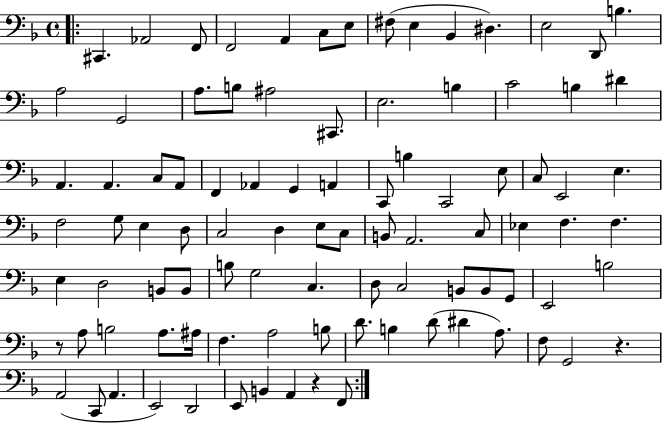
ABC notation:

X:1
T:
M:C
L:1/8
K:F clef=bass
|: ^C,,3 _A,,4 F,, | F,,4 A,,2 C, E, | (^F, E,2 B,,2 ^D,3) | E,4 D,, =B,3 |
A,4 G,,4 | A,3/2 =B, ^A,4 ^C,,3/2 | E,6 =B,2 | C4 =B,2 ^D2 |
A,,3 A,,3 C, A,, | F,,2 _A,,2 G,,2 =A,,2 | C,, =B,2 C,,4 E, | C, E,,4 E,3 |
F,4 G, E,2 D, | C,4 D,2 E, C, | =B,, A,,6 C, | _E,2 F,3 F,3 |
E,2 D,4 =B,, =B,, | =B, G,4 C,3 | D, C,4 =B,, =B,, G,, | E,,4 =B,4 |
z A, =B,4 A,3/2 ^A,/2 | F,3 A,4 =B, | D3/2 =B,2 (D ^D2 A,3/2) | F, G,,4 z3 |
(A,,4 C,, A,,3 | E,,4) D,,4 | E,, =B,,2 A,,2 z2 F,, :|